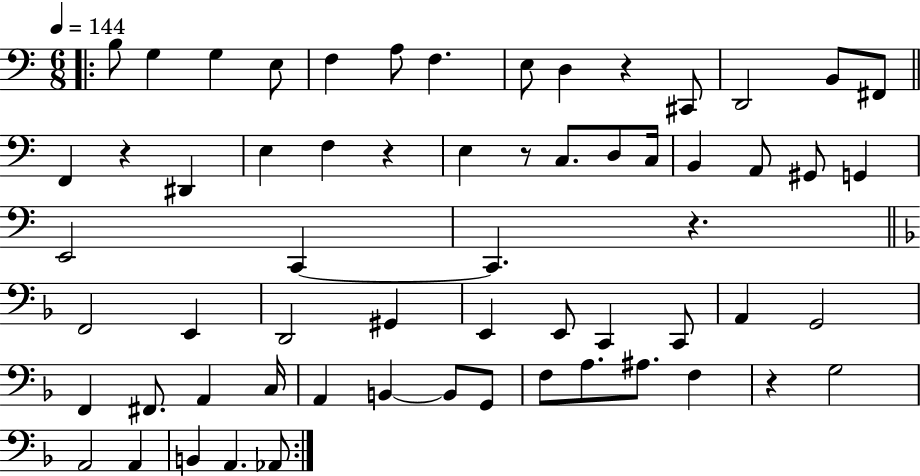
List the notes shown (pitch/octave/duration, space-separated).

B3/e G3/q G3/q E3/e F3/q A3/e F3/q. E3/e D3/q R/q C#2/e D2/h B2/e F#2/e F2/q R/q D#2/q E3/q F3/q R/q E3/q R/e C3/e. D3/e C3/s B2/q A2/e G#2/e G2/q E2/h C2/q C2/q. R/q. F2/h E2/q D2/h G#2/q E2/q E2/e C2/q C2/e A2/q G2/h F2/q F#2/e. A2/q C3/s A2/q B2/q B2/e G2/e F3/e A3/e. A#3/e. F3/q R/q G3/h A2/h A2/q B2/q A2/q. Ab2/e